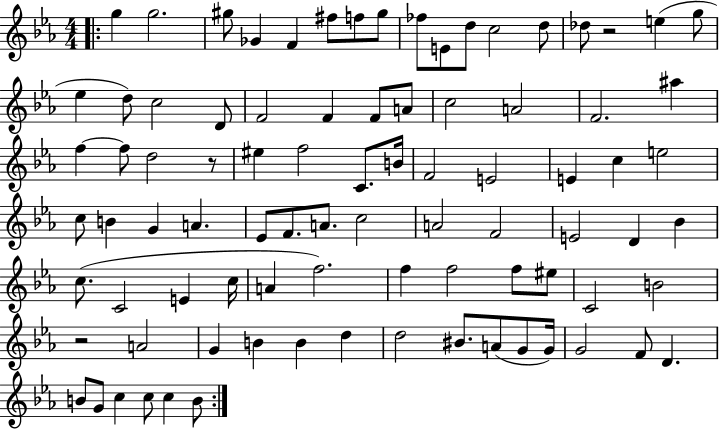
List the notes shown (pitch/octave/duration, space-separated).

G5/q G5/h. G#5/e Gb4/q F4/q F#5/e F5/e G#5/e Fb5/e E4/e D5/e C5/h D5/e Db5/e R/h E5/q G5/e Eb5/q D5/e C5/h D4/e F4/h F4/q F4/e A4/e C5/h A4/h F4/h. A#5/q F5/q F5/e D5/h R/e E#5/q F5/h C4/e. B4/s F4/h E4/h E4/q C5/q E5/h C5/e B4/q G4/q A4/q. Eb4/e F4/e. A4/e. C5/h A4/h F4/h E4/h D4/q Bb4/q C5/e. C4/h E4/q C5/s A4/q F5/h. F5/q F5/h F5/e E#5/e C4/h B4/h R/h A4/h G4/q B4/q B4/q D5/q D5/h B#4/e. A4/e G4/e G4/s G4/h F4/e D4/q. B4/e G4/e C5/q C5/e C5/q B4/e